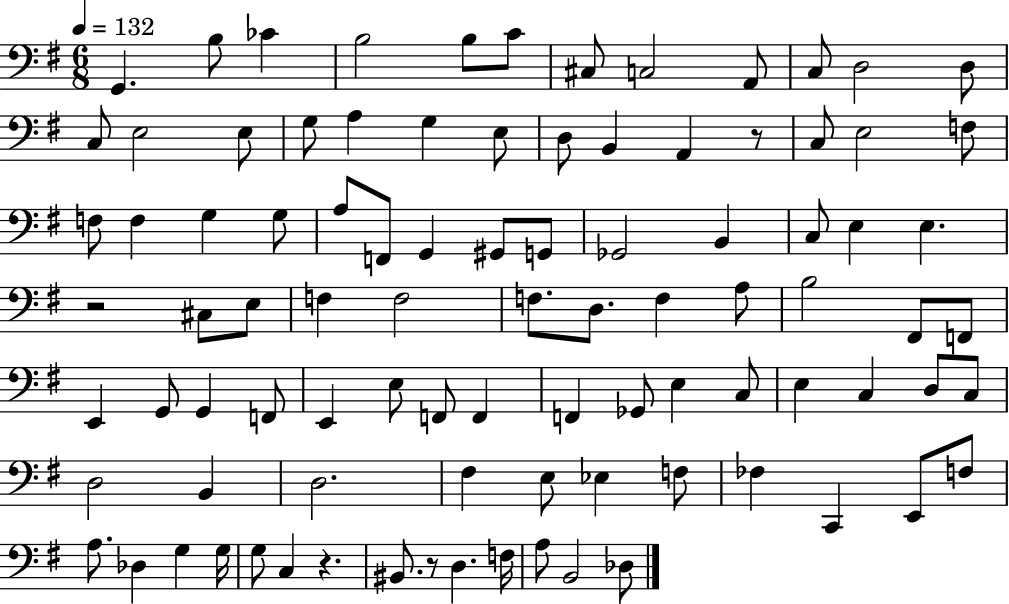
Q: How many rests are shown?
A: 4